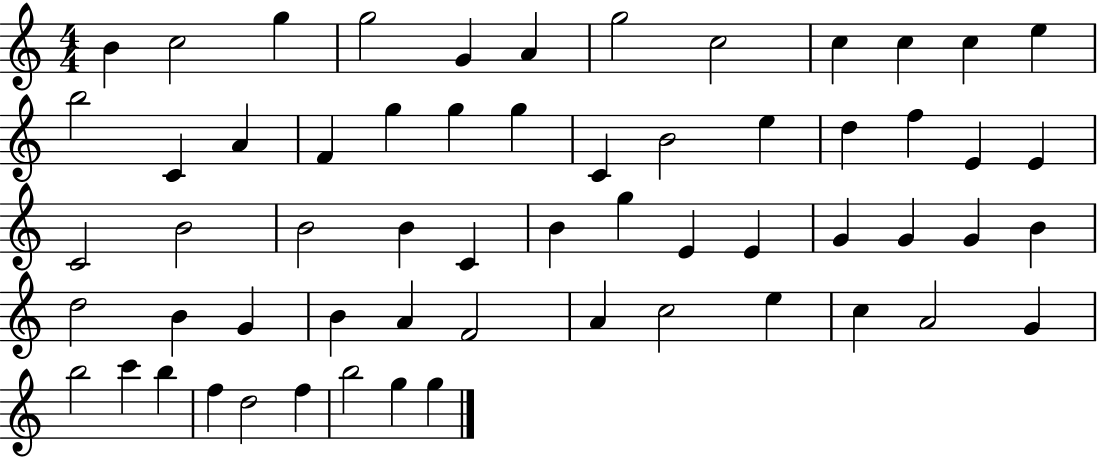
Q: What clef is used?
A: treble